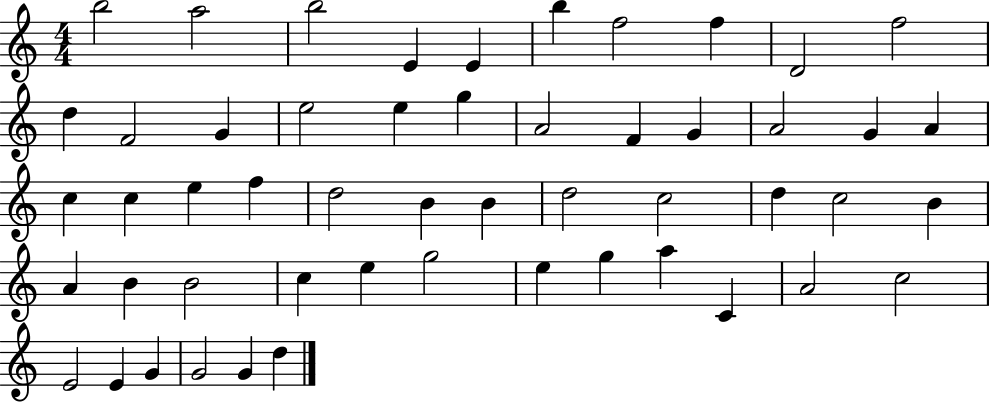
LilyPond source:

{
  \clef treble
  \numericTimeSignature
  \time 4/4
  \key c \major
  b''2 a''2 | b''2 e'4 e'4 | b''4 f''2 f''4 | d'2 f''2 | \break d''4 f'2 g'4 | e''2 e''4 g''4 | a'2 f'4 g'4 | a'2 g'4 a'4 | \break c''4 c''4 e''4 f''4 | d''2 b'4 b'4 | d''2 c''2 | d''4 c''2 b'4 | \break a'4 b'4 b'2 | c''4 e''4 g''2 | e''4 g''4 a''4 c'4 | a'2 c''2 | \break e'2 e'4 g'4 | g'2 g'4 d''4 | \bar "|."
}